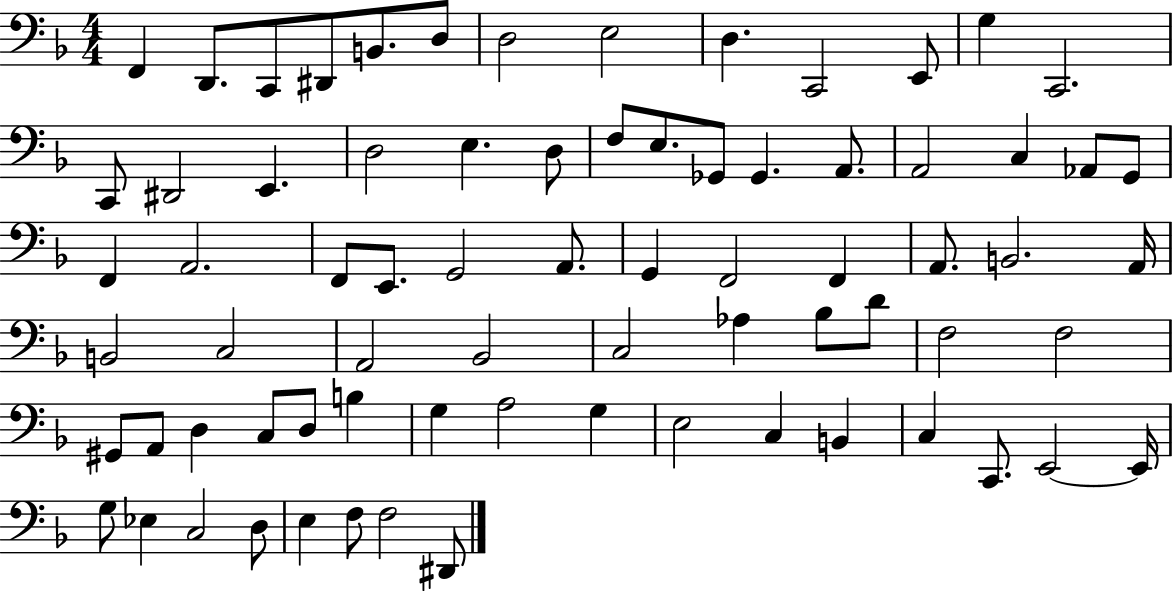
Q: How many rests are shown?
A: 0